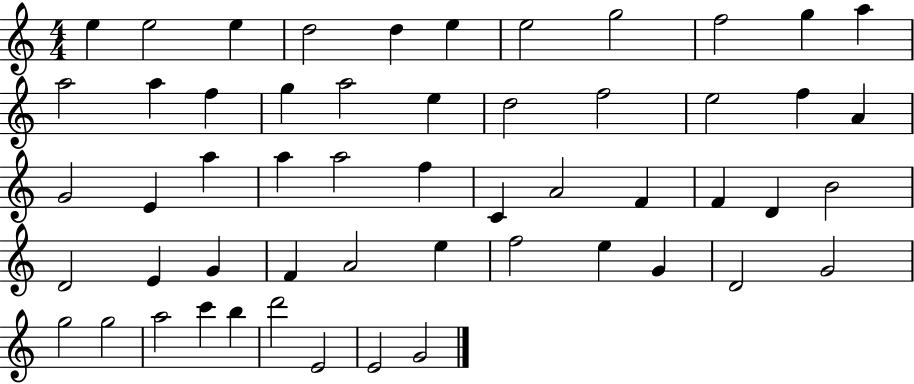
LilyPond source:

{
  \clef treble
  \numericTimeSignature
  \time 4/4
  \key c \major
  e''4 e''2 e''4 | d''2 d''4 e''4 | e''2 g''2 | f''2 g''4 a''4 | \break a''2 a''4 f''4 | g''4 a''2 e''4 | d''2 f''2 | e''2 f''4 a'4 | \break g'2 e'4 a''4 | a''4 a''2 f''4 | c'4 a'2 f'4 | f'4 d'4 b'2 | \break d'2 e'4 g'4 | f'4 a'2 e''4 | f''2 e''4 g'4 | d'2 g'2 | \break g''2 g''2 | a''2 c'''4 b''4 | d'''2 e'2 | e'2 g'2 | \break \bar "|."
}